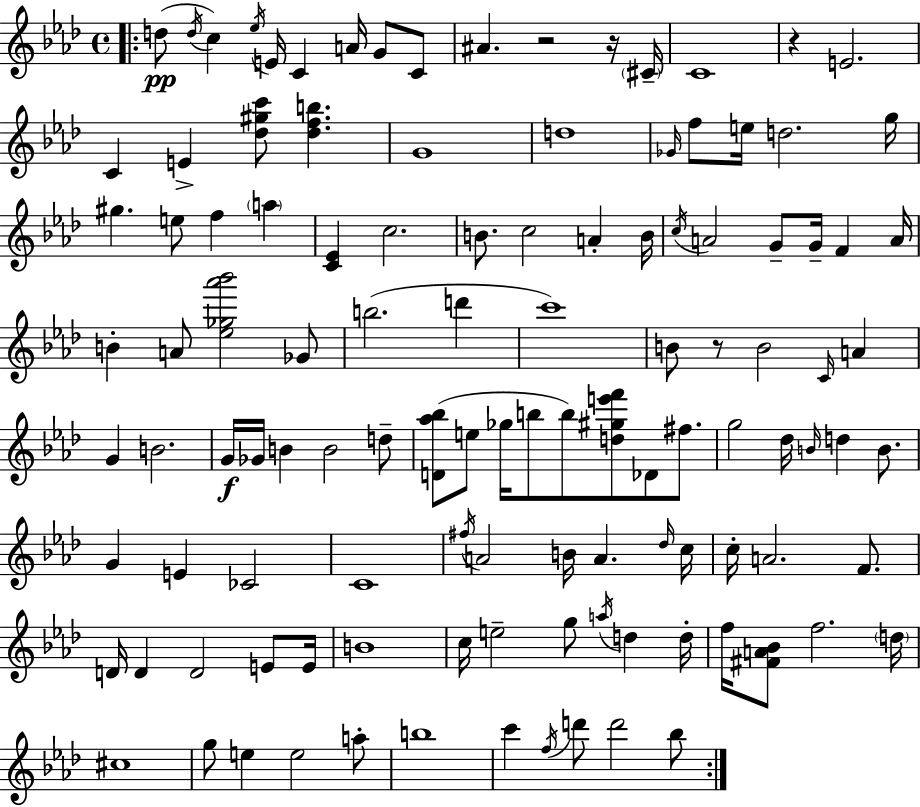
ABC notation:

X:1
T:
M:C
L:1/8
K:Ab
|: (!pp!=d {/=d/2} c2) {/e/2} =E/2 C2 =A/2 G C | ^A3 z4 z/2 !tenuto!^C/2 | C8 | z2 =E6 |
C2 !accent!=E2 [d^gc'] [df=b]3 | G8 | =d8 | {_G/2} f =e/2 =d6 =g/2 |
^g3 =e f2 =a2 | [CE]2 c6 | =B3/2 c4 .=A2 =B/2 | {/c/2} =A4 !tenuto!G !tenuto!G/2 F2 =A/2 |
.=B2 =A [e_g_a'_b']4 _G | (=b6 =d'2 | c'8) | =B z =B4 {C/2} =A2 |
G2 =B6 | !f!G/2 _G/2 =B2 =B4 !tenuto!=d | ([=Dab] =e _g/2 =b =b) [=d^g=e'f'] _D ^f3/2 | g4 d/2 {=B/2} =d2 =B3/2 |
G2 =E2 _C4 | C8 | {/^f/2} =A4 =B/2 =A3 {d/2} c/2 | .c/2 =A6 F3/2 |
=D/2 =D2 =D4 =E =E/2 | =B8 | c/2 !tenuto!=e4 g {/=a/2} =d2 .=d/2 | f/2 [^F=AB] =f6 =d/2 |
^c8 | g =e2 =e4 .=a | =b8 | c'2 {/f/2} =d' =d'4 b :|